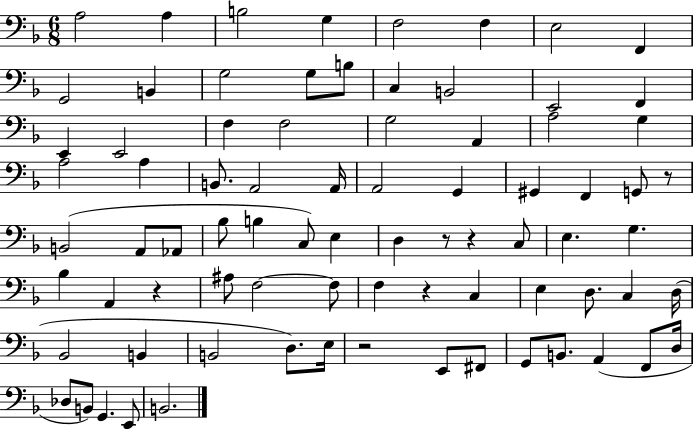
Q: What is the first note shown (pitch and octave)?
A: A3